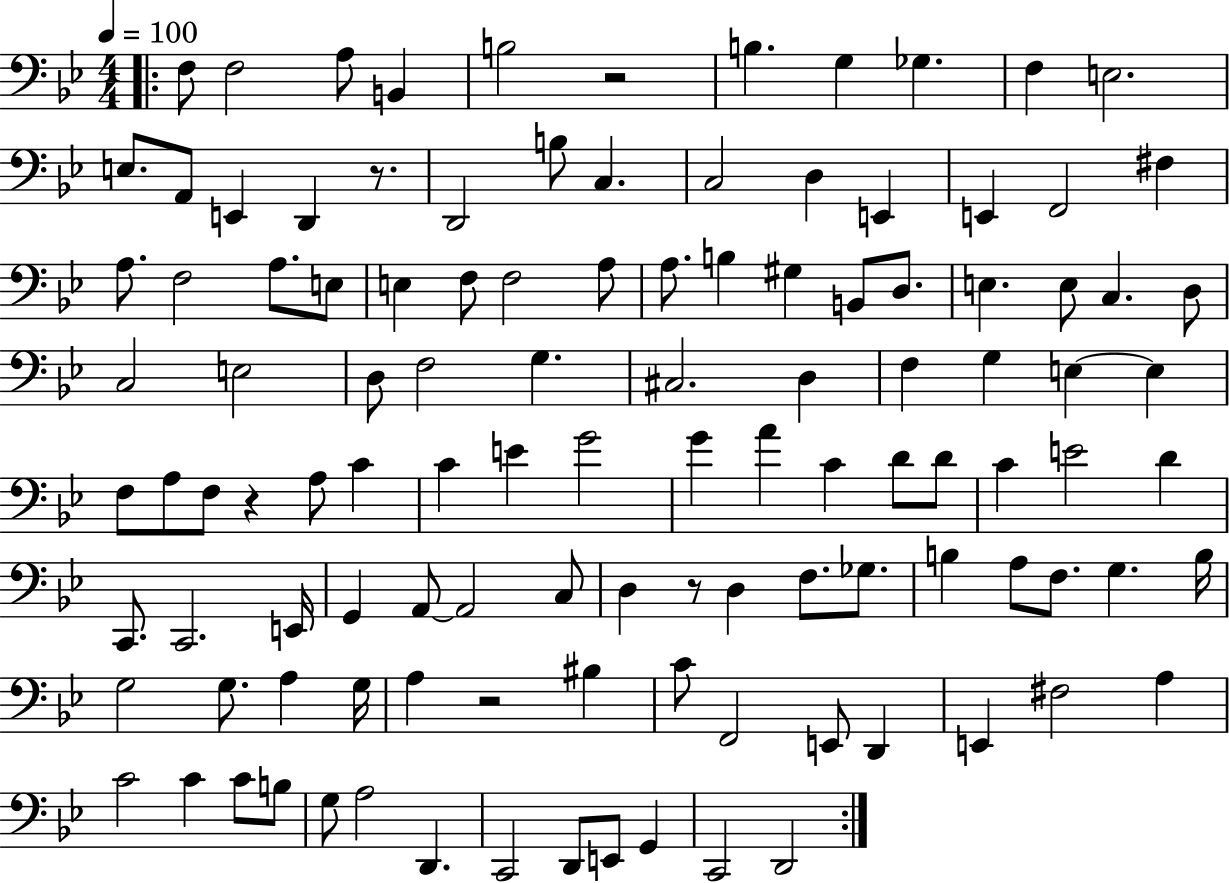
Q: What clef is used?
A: bass